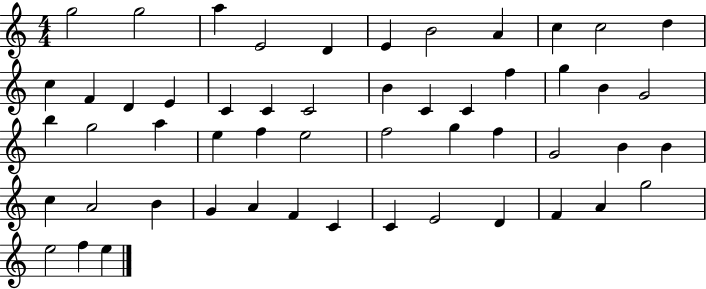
{
  \clef treble
  \numericTimeSignature
  \time 4/4
  \key c \major
  g''2 g''2 | a''4 e'2 d'4 | e'4 b'2 a'4 | c''4 c''2 d''4 | \break c''4 f'4 d'4 e'4 | c'4 c'4 c'2 | b'4 c'4 c'4 f''4 | g''4 b'4 g'2 | \break b''4 g''2 a''4 | e''4 f''4 e''2 | f''2 g''4 f''4 | g'2 b'4 b'4 | \break c''4 a'2 b'4 | g'4 a'4 f'4 c'4 | c'4 e'2 d'4 | f'4 a'4 g''2 | \break e''2 f''4 e''4 | \bar "|."
}